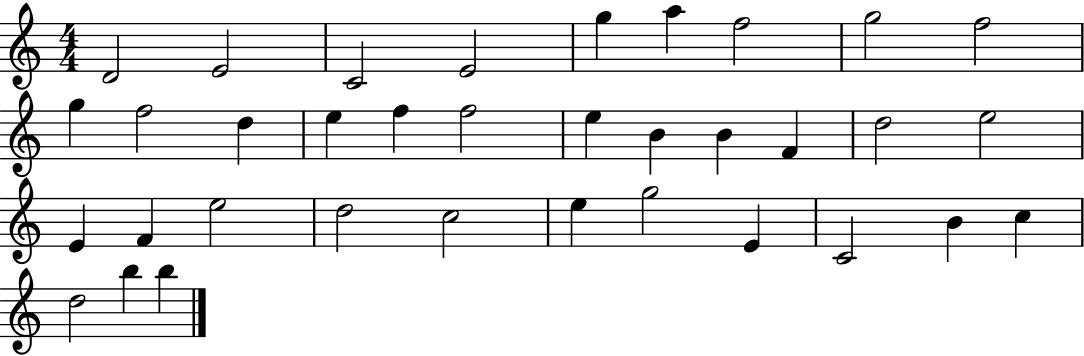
D4/h E4/h C4/h E4/h G5/q A5/q F5/h G5/h F5/h G5/q F5/h D5/q E5/q F5/q F5/h E5/q B4/q B4/q F4/q D5/h E5/h E4/q F4/q E5/h D5/h C5/h E5/q G5/h E4/q C4/h B4/q C5/q D5/h B5/q B5/q